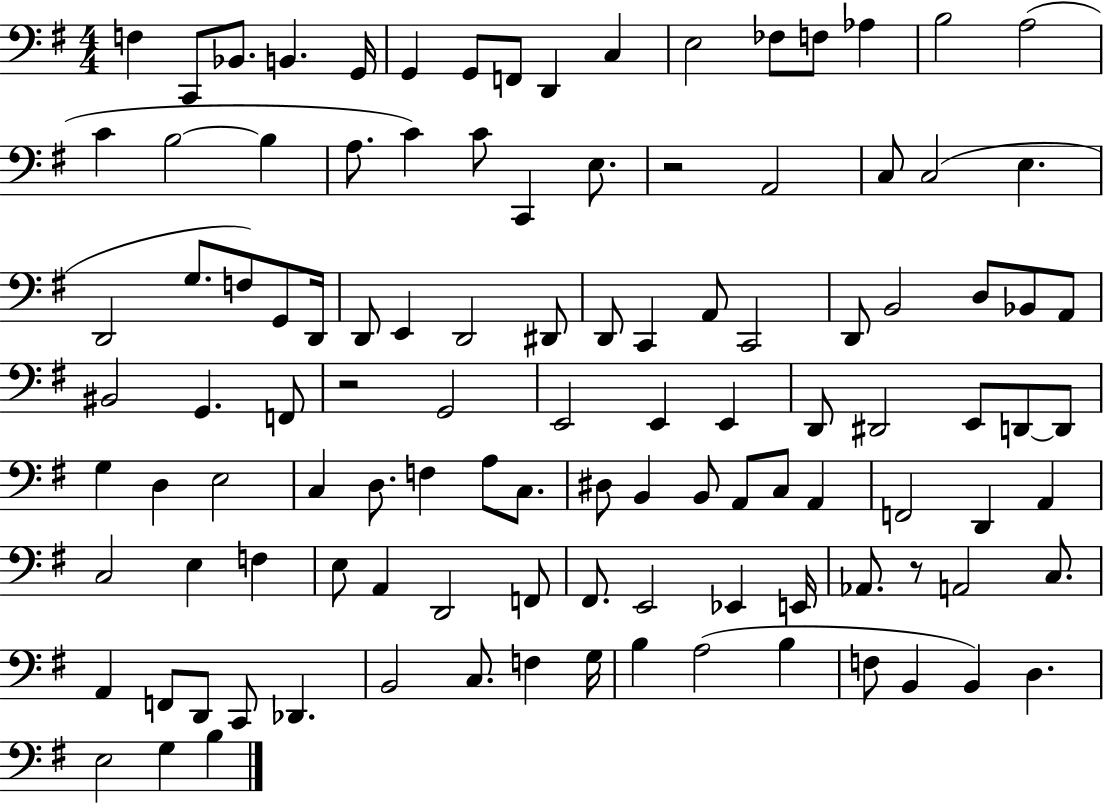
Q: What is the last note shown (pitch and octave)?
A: B3